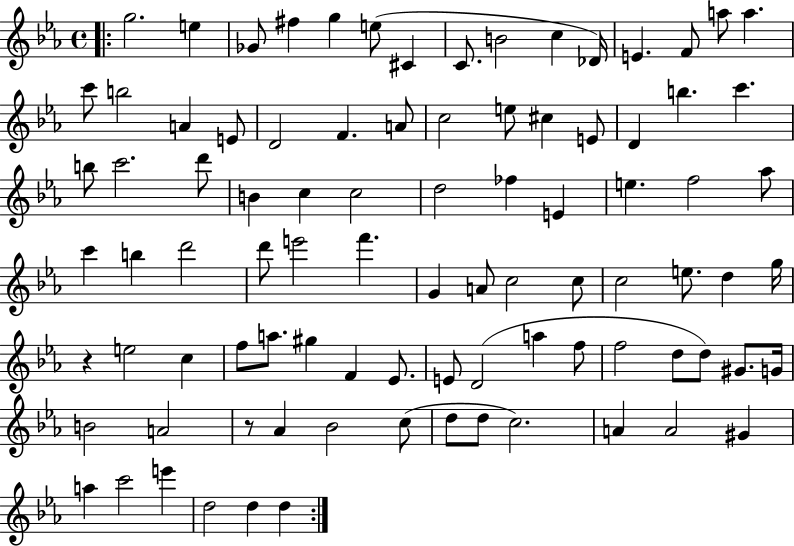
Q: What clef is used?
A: treble